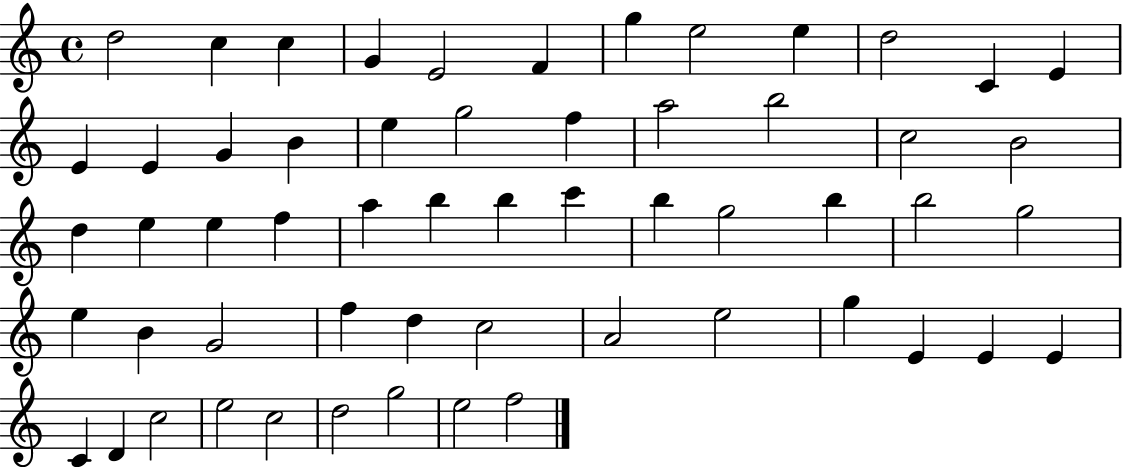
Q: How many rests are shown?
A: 0